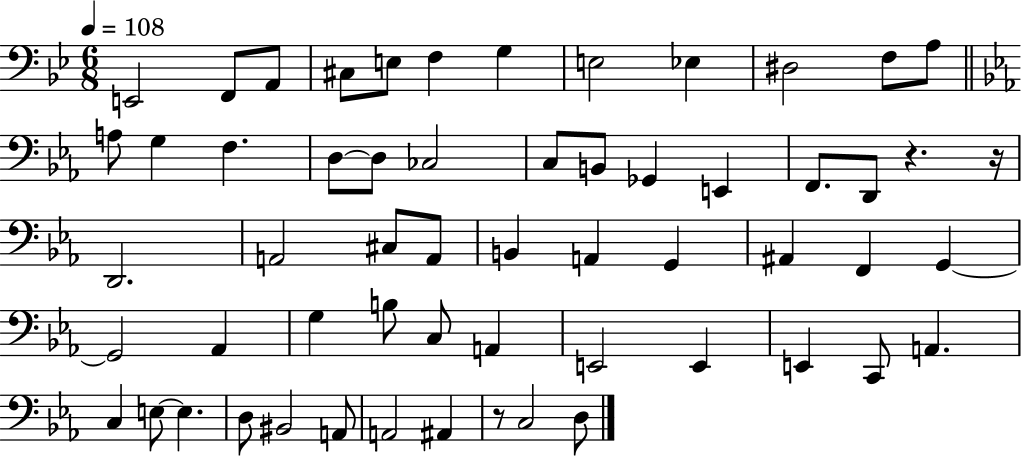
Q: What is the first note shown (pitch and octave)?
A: E2